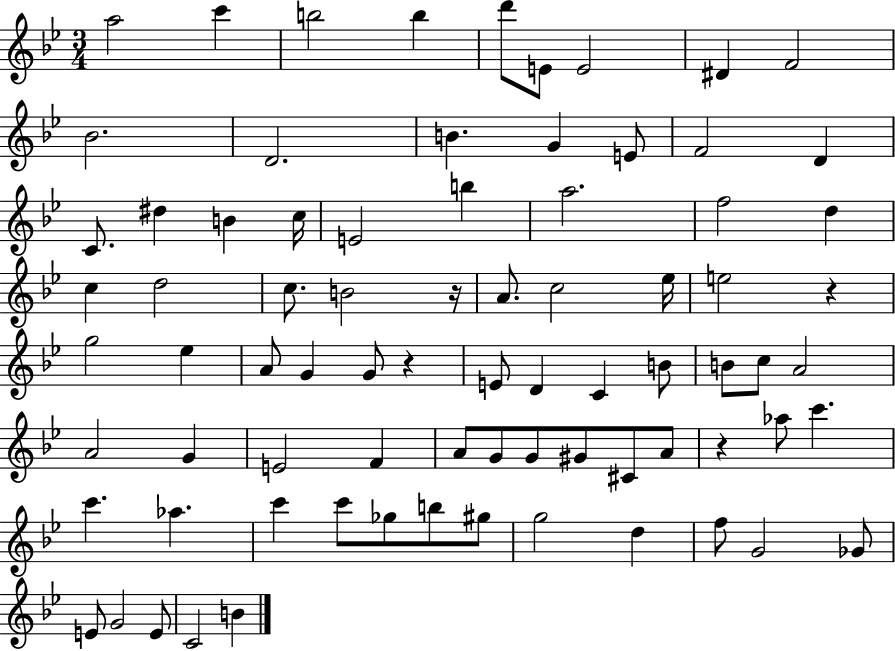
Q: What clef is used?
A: treble